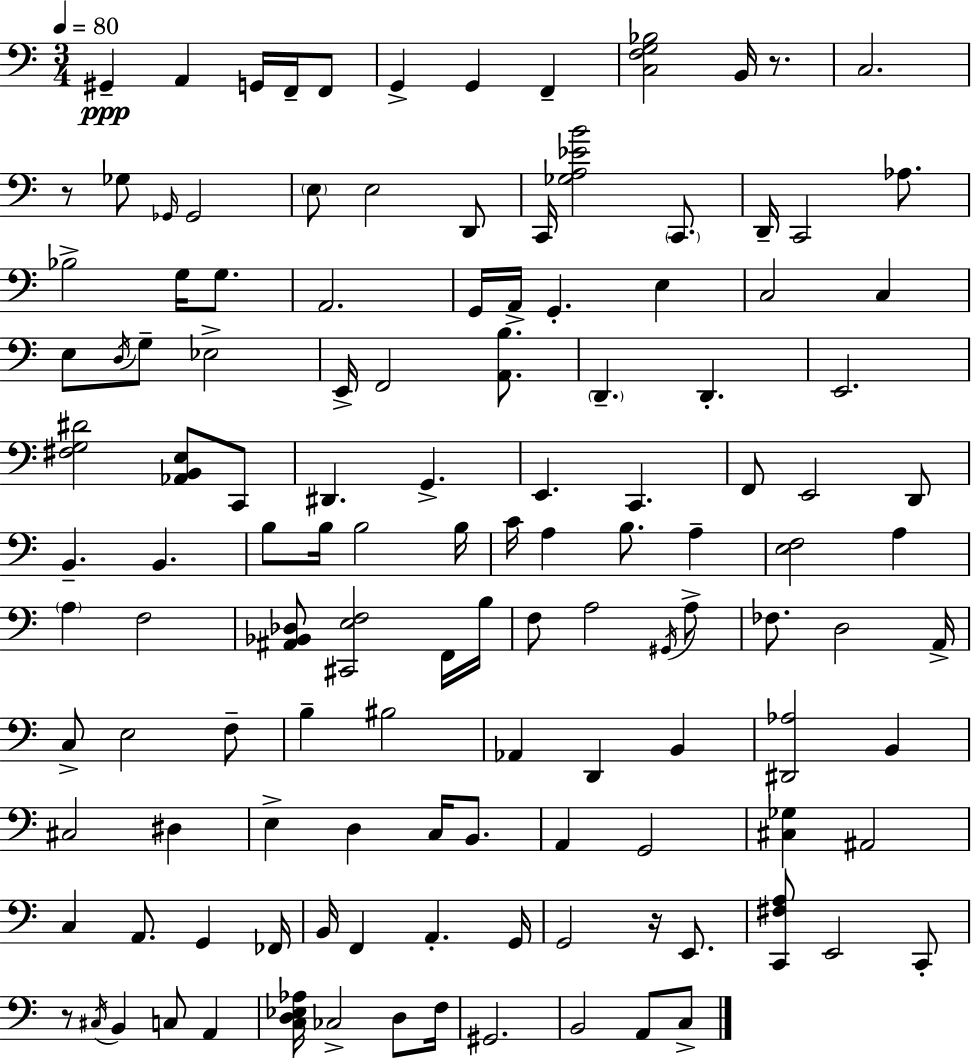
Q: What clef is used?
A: bass